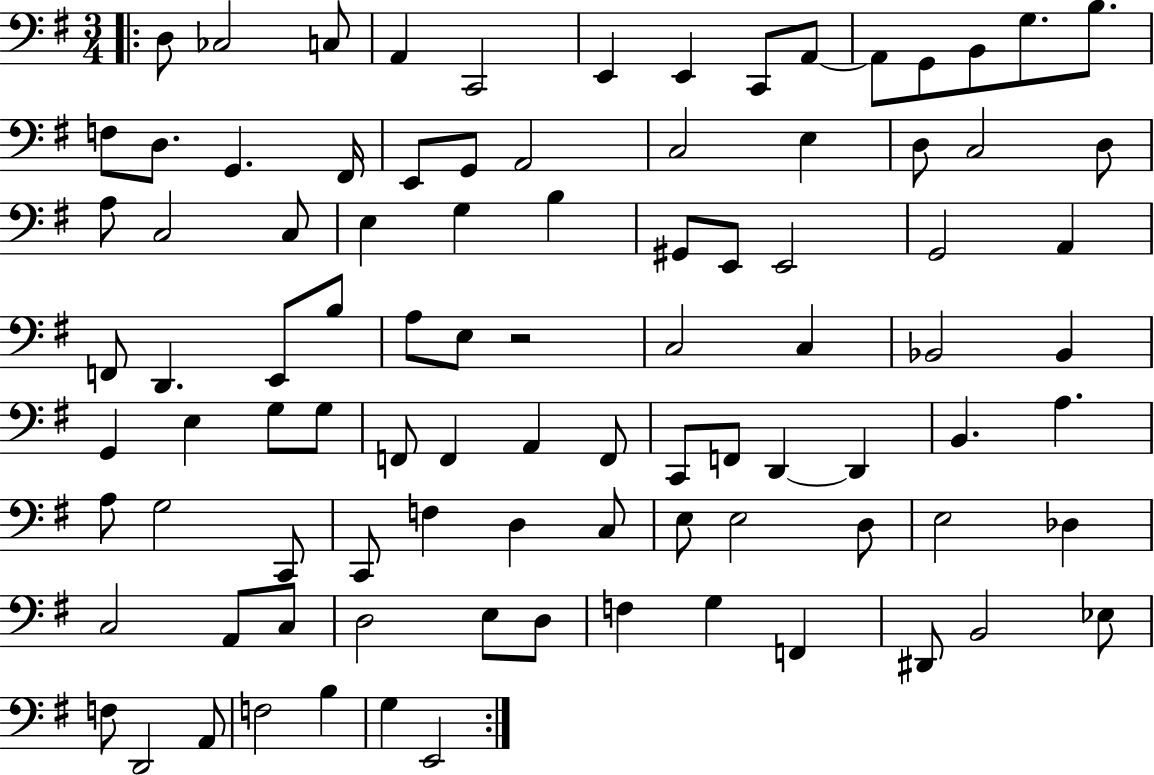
{
  \clef bass
  \numericTimeSignature
  \time 3/4
  \key g \major
  \repeat volta 2 { \bar ".|:" d8 ces2 c8 | a,4 c,2 | e,4 e,4 c,8 a,8~ | a,8 g,8 b,8 g8. b8. | \break f8 d8. g,4. fis,16 | e,8 g,8 a,2 | c2 e4 | d8 c2 d8 | \break a8 c2 c8 | e4 g4 b4 | gis,8 e,8 e,2 | g,2 a,4 | \break f,8 d,4. e,8 b8 | a8 e8 r2 | c2 c4 | bes,2 bes,4 | \break g,4 e4 g8 g8 | f,8 f,4 a,4 f,8 | c,8 f,8 d,4~ d,4 | b,4. a4. | \break a8 g2 c,8 | c,8 f4 d4 c8 | e8 e2 d8 | e2 des4 | \break c2 a,8 c8 | d2 e8 d8 | f4 g4 f,4 | dis,8 b,2 ees8 | \break f8 d,2 a,8 | f2 b4 | g4 e,2 | }
}